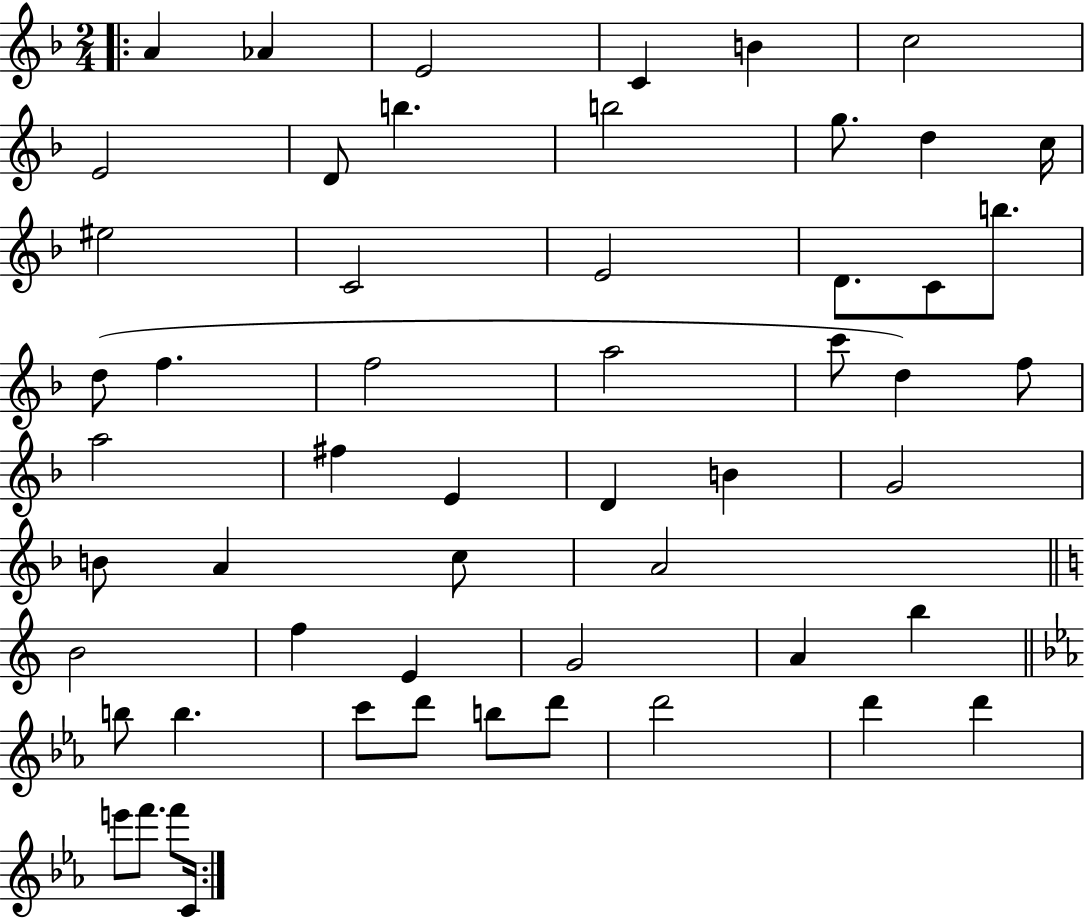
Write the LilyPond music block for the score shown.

{
  \clef treble
  \numericTimeSignature
  \time 2/4
  \key f \major
  \repeat volta 2 { \bar ".|:" a'4 aes'4 | e'2 | c'4 b'4 | c''2 | \break e'2 | d'8 b''4. | b''2 | g''8. d''4 c''16 | \break eis''2 | c'2 | e'2 | d'8. c'8 b''8. | \break d''8( f''4. | f''2 | a''2 | c'''8 d''4) f''8 | \break a''2 | fis''4 e'4 | d'4 b'4 | g'2 | \break b'8 a'4 c''8 | a'2 | \bar "||" \break \key c \major b'2 | f''4 e'4 | g'2 | a'4 b''4 | \break \bar "||" \break \key ees \major b''8 b''4. | c'''8 d'''8 b''8 d'''8 | d'''2 | d'''4 d'''4 | \break e'''8 f'''8. f'''8 c'16 | }
}